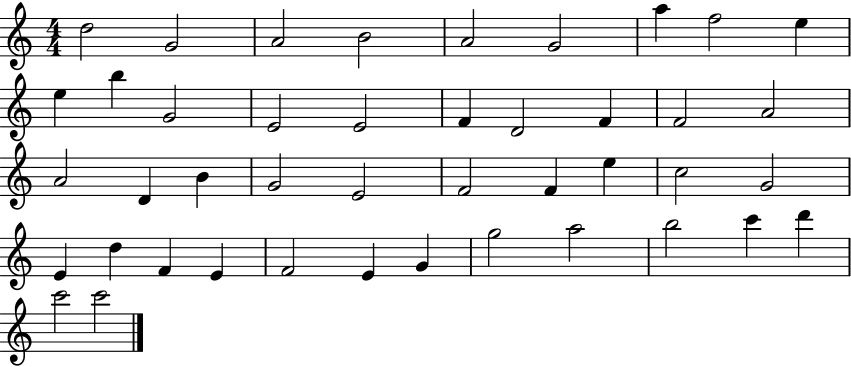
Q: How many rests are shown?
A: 0